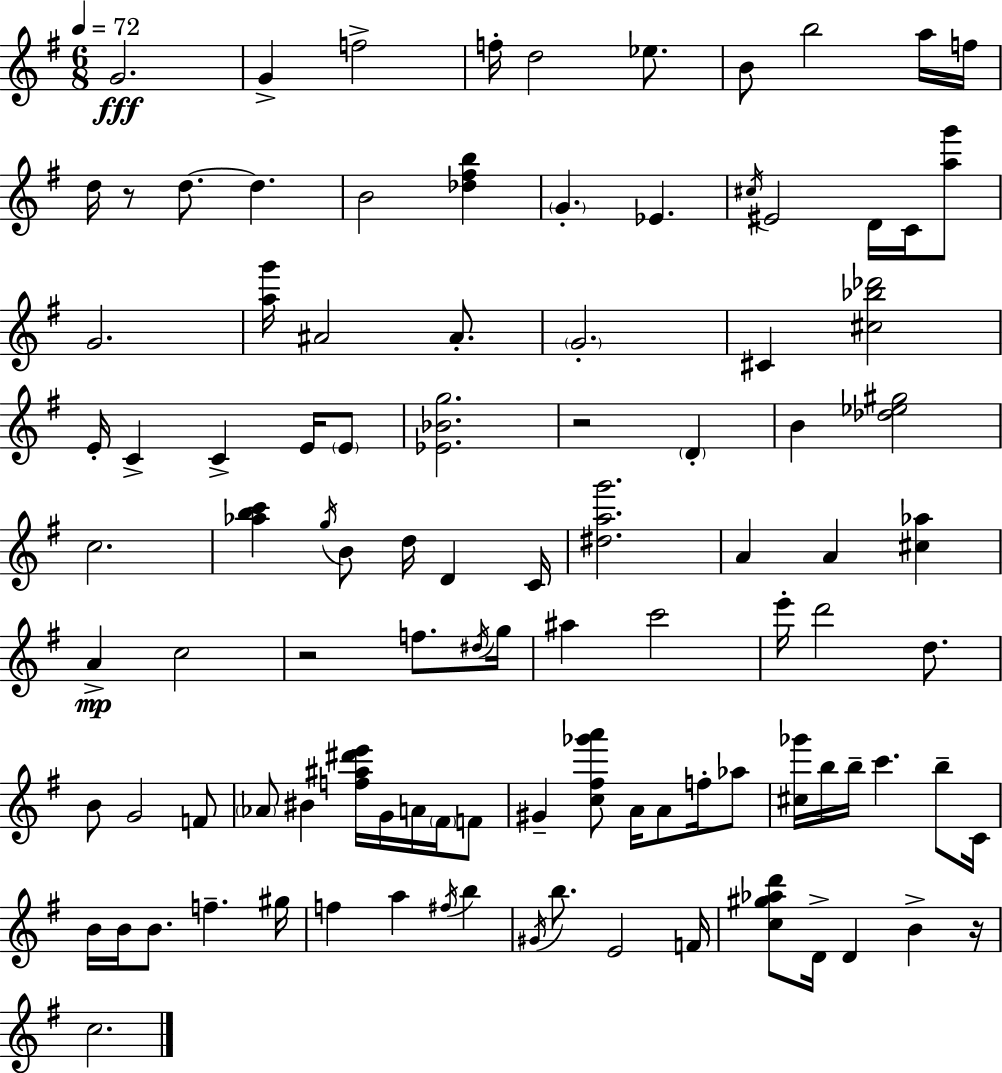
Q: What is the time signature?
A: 6/8